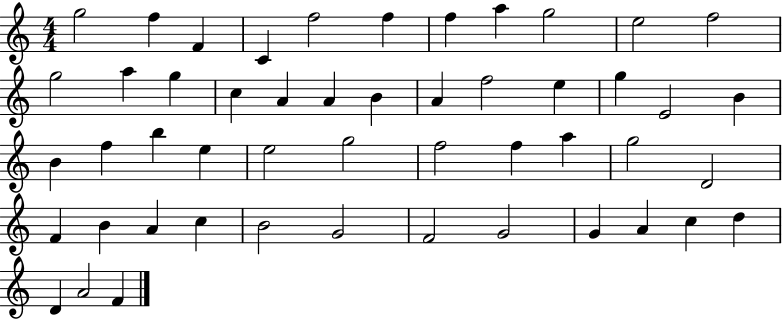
G5/h F5/q F4/q C4/q F5/h F5/q F5/q A5/q G5/h E5/h F5/h G5/h A5/q G5/q C5/q A4/q A4/q B4/q A4/q F5/h E5/q G5/q E4/h B4/q B4/q F5/q B5/q E5/q E5/h G5/h F5/h F5/q A5/q G5/h D4/h F4/q B4/q A4/q C5/q B4/h G4/h F4/h G4/h G4/q A4/q C5/q D5/q D4/q A4/h F4/q